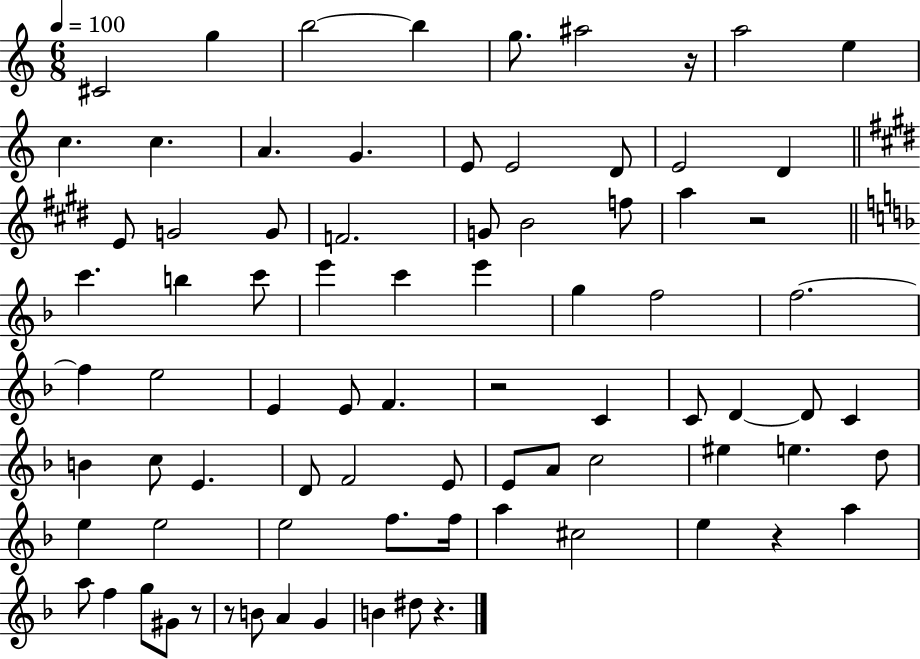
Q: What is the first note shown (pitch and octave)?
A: C#4